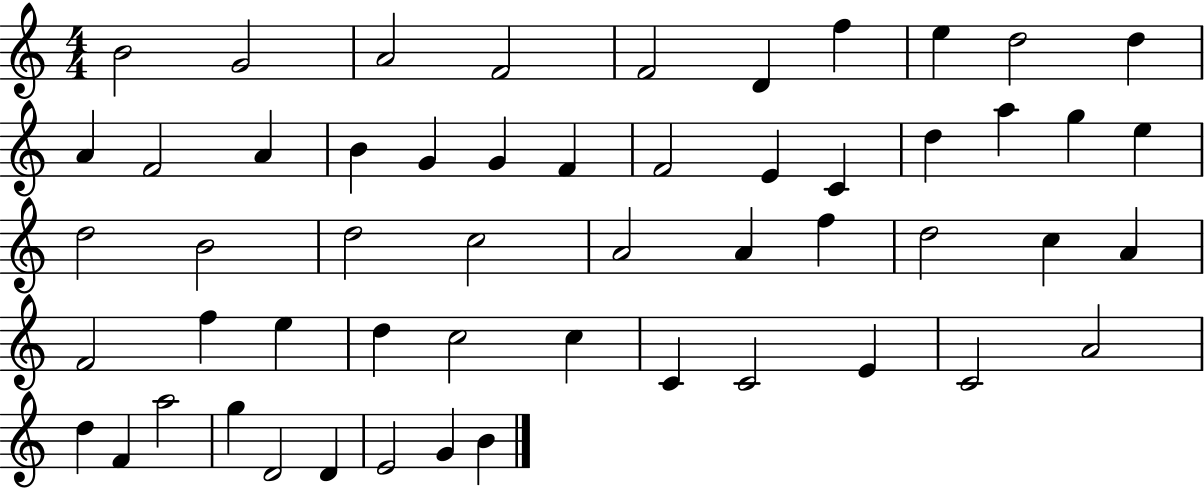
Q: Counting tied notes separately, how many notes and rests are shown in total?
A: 54